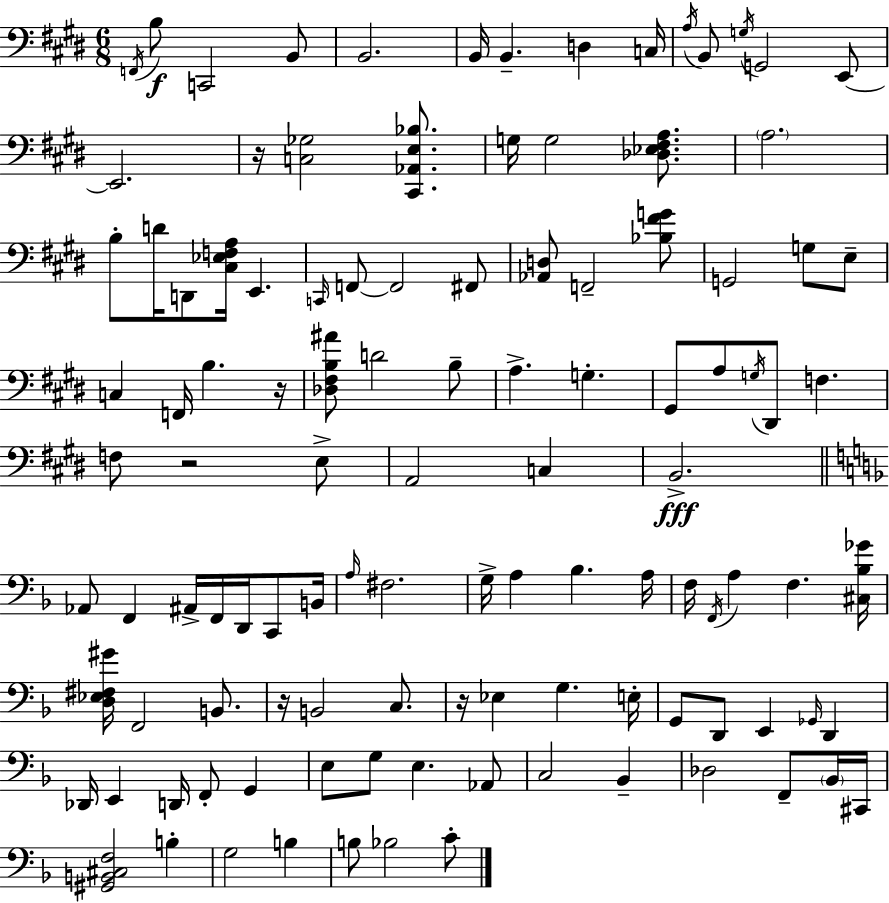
{F2/s} B3/e C2/h B2/e B2/h. B2/s B2/q. D3/q C3/s {A3/s} B2/e {G3/s} G2/h E2/e E2/h. R/s [C3,Gb3]/h [C#2,Ab2,E3,Bb3]/e. G3/s G3/h [Db3,Eb3,F#3,A3]/e. A3/h. B3/e D4/s D2/e [C#3,Eb3,F3,A3]/s E2/q. {C2/s} F2/e F2/h F#2/e [Ab2,D3]/e F2/h [Bb3,F#4,G4]/e G2/h G3/e E3/e C3/q F2/s B3/q. R/s [Db3,F#3,B3,A#4]/e D4/h B3/e A3/q. G3/q. G#2/e A3/e {G3/s} D#2/e F3/q. F3/e R/h E3/e A2/h C3/q B2/h. Ab2/e F2/q A#2/s F2/s D2/s C2/e B2/s {A3/s} F#3/h. G3/s A3/q Bb3/q. A3/s F3/s {F2/s} A3/q F3/q. [C#3,Bb3,Gb4]/s [D3,Eb3,F#3,G#4]/s F2/h B2/e. R/s B2/h C3/e. R/s Eb3/q G3/q. E3/s G2/e D2/e E2/q {Gb2/s} D2/q Db2/s E2/q D2/s F2/e G2/q E3/e G3/e E3/q. Ab2/e C3/h Bb2/q Db3/h F2/e Bb2/s C#2/s [G#2,B2,C#3,F3]/h B3/q G3/h B3/q B3/e Bb3/h C4/e